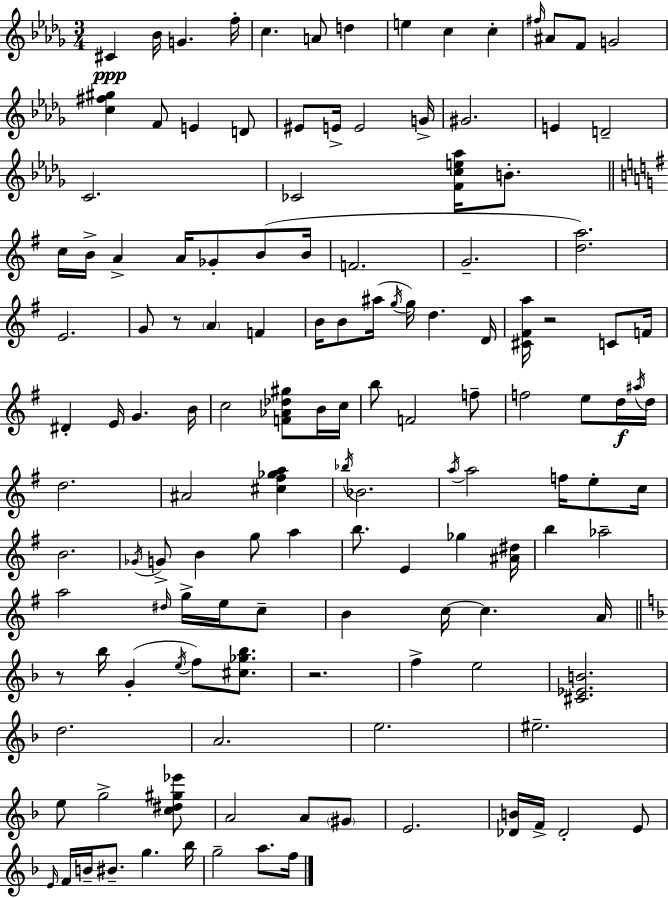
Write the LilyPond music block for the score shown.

{
  \clef treble
  \numericTimeSignature
  \time 3/4
  \key bes \minor
  cis'4\ppp bes'16 g'4. f''16-. | c''4. a'8 d''4 | e''4 c''4 c''4-. | \grace { fis''16 } ais'8 f'8 g'2 | \break <c'' fis'' gis''>4 f'8 e'4 d'8 | eis'8 e'16-> e'2 g'16-> | gis'2. | e'4 d'2-- | \break c'2. | ces'2 <f' c'' e'' aes''>16 b'8.-. | \bar "||" \break \key g \major c''16 b'16-> a'4-> a'16 ges'8-. b'8( b'16 | f'2. | g'2.-- | <d'' a''>2.) | \break e'2. | g'8 r8 \parenthesize a'4 f'4 | b'16 b'8 ais''16( \acciaccatura { g''16 } g''16) d''4. d'16 | <cis' fis' a''>16 r2 c'8 f'16 | \break dis'4-. e'16 g'4. b'16 | c''2 <f' aes' des'' gis''>8 b'16 c''16 | b''8 f'2 f''8-- | f''2 e''8 d''16\f \acciaccatura { ais''16 } d''16 | \break d''2. | ais'2 <cis'' fis'' ges'' a''>4 | \acciaccatura { bes''16 } bes'2. | \acciaccatura { a''16 } a''2 f''16 e''8-. c''16 | \break b'2. | \acciaccatura { ges'16 } g'8-> b'4 g''8 a''4 | b''8. e'4 ges''4 <ais' dis''>16 | b''4 aes''2-- | \break a''2 \grace { dis''16 } g''16-> e''16 c''8-- | b'4 c''16~ c''4. a'16 | \bar "||" \break \key d \minor r8 bes''16 g'4-.( \acciaccatura { e''16 } f''8) <cis'' ges'' bes''>8. | r2. | f''4-> e''2 | <cis' ees' b'>2. | \break d''2. | a'2. | e''2. | eis''2.-- | \break e''8 g''2-> <c'' dis'' gis'' ees'''>8 | a'2 a'8 \parenthesize gis'8 | e'2. | <des' b'>16 f'16-> des'2-. e'8 | \break \grace { e'16 } f'16 b'16-- bis'8.-- g''4. bes''16 | g''2-- a''8. f''16 | \bar "|."
}